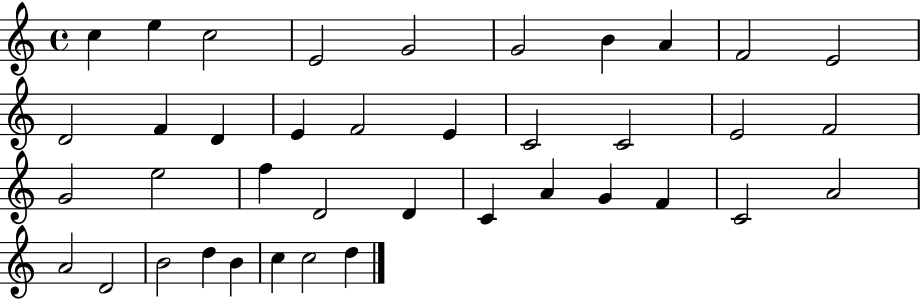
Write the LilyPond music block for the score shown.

{
  \clef treble
  \time 4/4
  \defaultTimeSignature
  \key c \major
  c''4 e''4 c''2 | e'2 g'2 | g'2 b'4 a'4 | f'2 e'2 | \break d'2 f'4 d'4 | e'4 f'2 e'4 | c'2 c'2 | e'2 f'2 | \break g'2 e''2 | f''4 d'2 d'4 | c'4 a'4 g'4 f'4 | c'2 a'2 | \break a'2 d'2 | b'2 d''4 b'4 | c''4 c''2 d''4 | \bar "|."
}